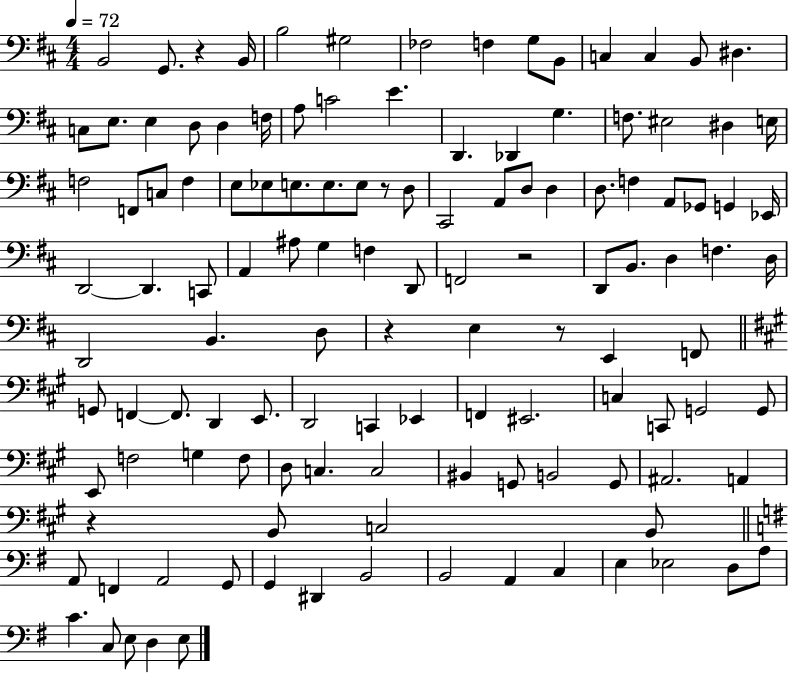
{
  \clef bass
  \numericTimeSignature
  \time 4/4
  \key d \major
  \tempo 4 = 72
  b,2 g,8. r4 b,16 | b2 gis2 | fes2 f4 g8 b,8 | c4 c4 b,8 dis4. | \break c8 e8. e4 d8 d4 f16 | a8 c'2 e'4. | d,4. des,4 g4. | f8. eis2 dis4 e16 | \break f2 f,8 c8 f4 | e8 ees8 e8. e8. e8 r8 d8 | cis,2 a,8 d8 d4 | d8. f4 a,8 ges,8 g,4 ees,16 | \break d,2~ d,4. c,8 | a,4 ais8 g4 f4 d,8 | f,2 r2 | d,8 b,8. d4 f4. d16 | \break d,2 b,4. d8 | r4 e4 r8 e,4 f,8 | \bar "||" \break \key a \major g,8 f,4~ f,8. d,4 e,8. | d,2 c,4 ees,4 | f,4 eis,2. | c4 c,8 g,2 g,8 | \break e,8 f2 g4 f8 | d8 c4. c2 | bis,4 g,8 b,2 g,8 | ais,2. a,4 | \break r4 b,8 c2 b,8 | \bar "||" \break \key g \major a,8 f,4 a,2 g,8 | g,4 dis,4 b,2 | b,2 a,4 c4 | e4 ees2 d8 a8 | \break c'4. c8 e8 d4 e8 | \bar "|."
}